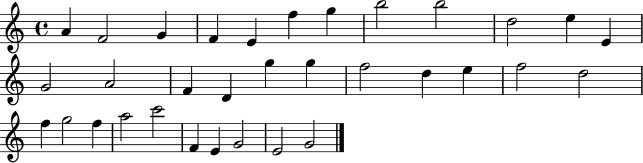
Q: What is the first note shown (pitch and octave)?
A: A4